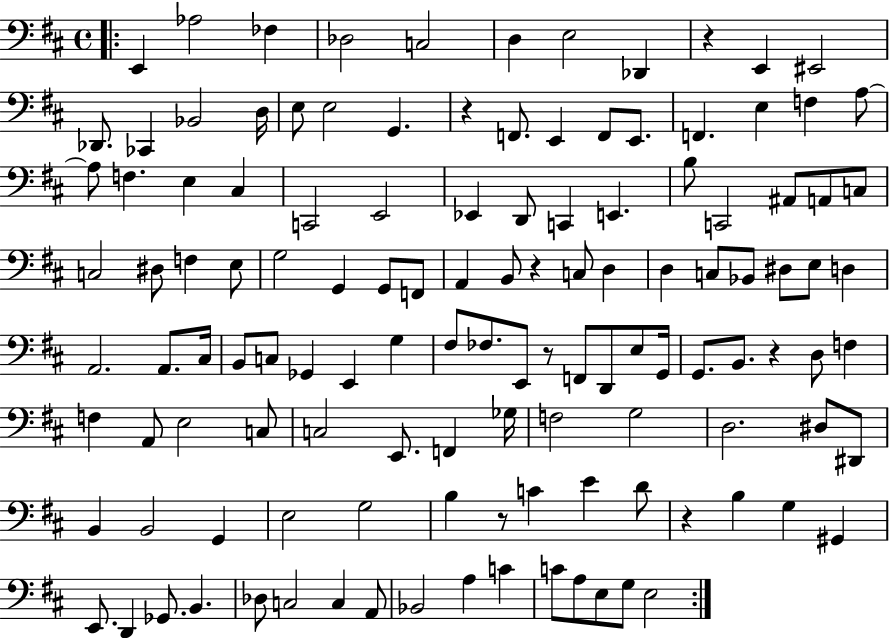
X:1
T:
M:C
L:1/8
K:D clef=bass
|: E,,2 _A,4 _F,2 | _D,4 =C,4 | D,2 E,4 _D,,2 | z2 E,,2 ^E,,4 |
_D,,3/2 _C,,2 _B,,4 =D,/2 | E, E,4 G,,3 | z2 =F,,3/2 E,,2 =F,, E,,3/2 | =F,,3 E,2 =F,2 A,- |
A, =F,3 E,2 C,2 | =C,,4 E,,4 | _E,,2 D,, =C,,2 =E,,3 | B, =C,,4 ^A,, =A,, =C, |
=C,4 ^D, =F,2 E, | G,4 G,,2 G,, =F,, | A,,2 B,, z2 =C, D,2 | D,2 =C, _B,, ^D, E, =D,2 |
A,,6 A,,3/2 C,/2 | B,, =C, _G,,2 E,,2 =G,2 | F, _F,3/2 E,, z =F,, D,, E, G,,/2 | G,,3/2 B,,3/2 z2 D, =F,2 |
=F,2 A,, E,4 =C, | =C,4 E,,3/2 =F,,2 _G,/2 | =F,4 G,4 | D,6 ^D, ^D,, |
B,,2 B,,4 G,,2 | E,4 G,4 | B,2 z =C2 E2 D | z2 B,2 G,2 ^G,,2 |
E,,3/2 D,,2 _G,,3/2 B,,3 | _D, =C,4 =C,2 A,, | _B,,4 A,2 =C2 | =C A, E, G, E,4 :|